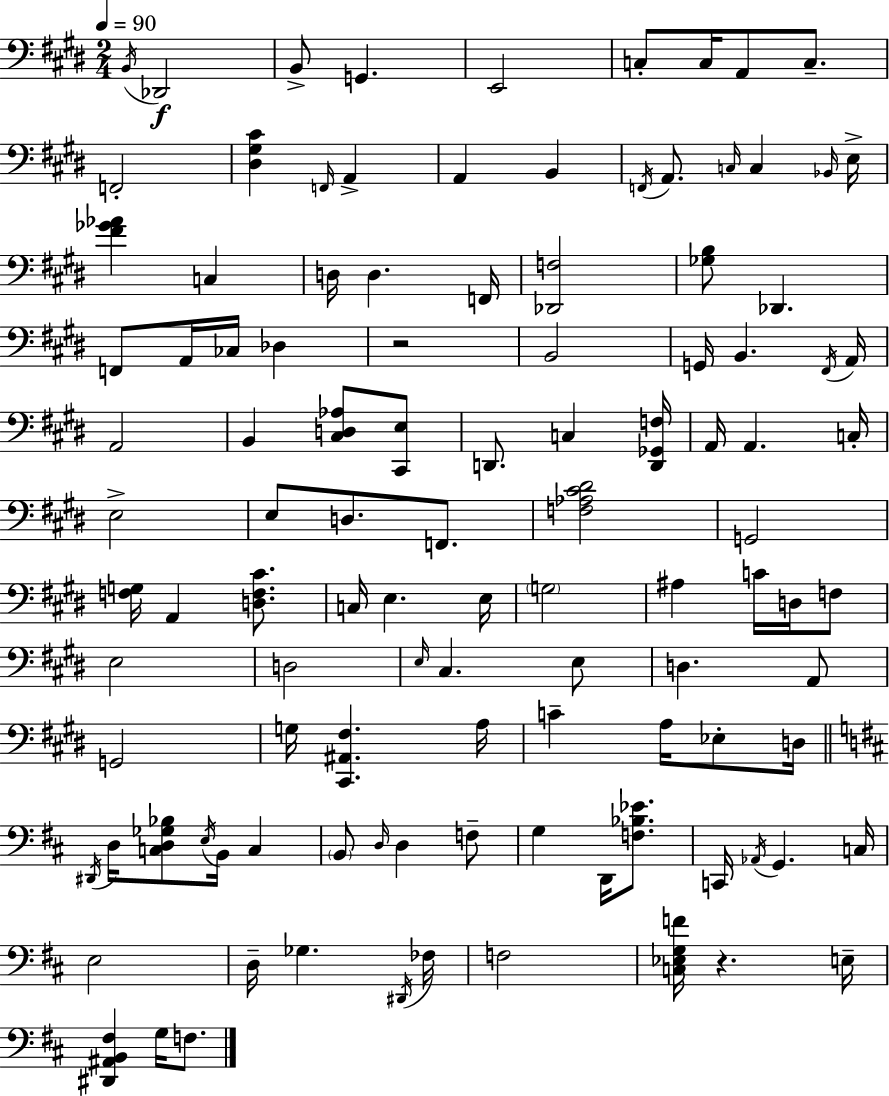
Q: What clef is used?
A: bass